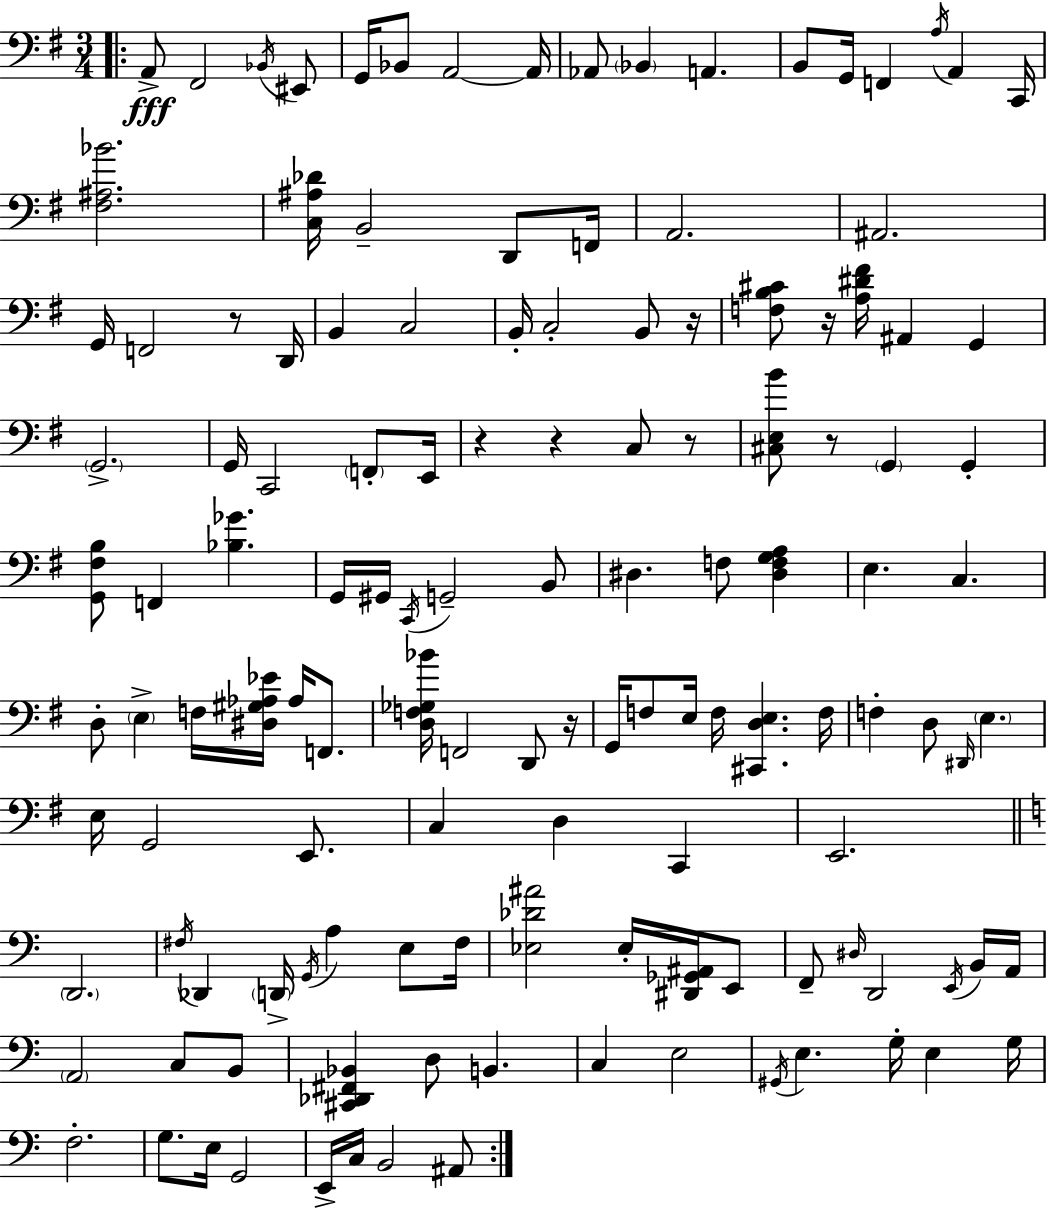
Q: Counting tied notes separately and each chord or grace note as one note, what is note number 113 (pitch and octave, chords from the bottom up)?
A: G3